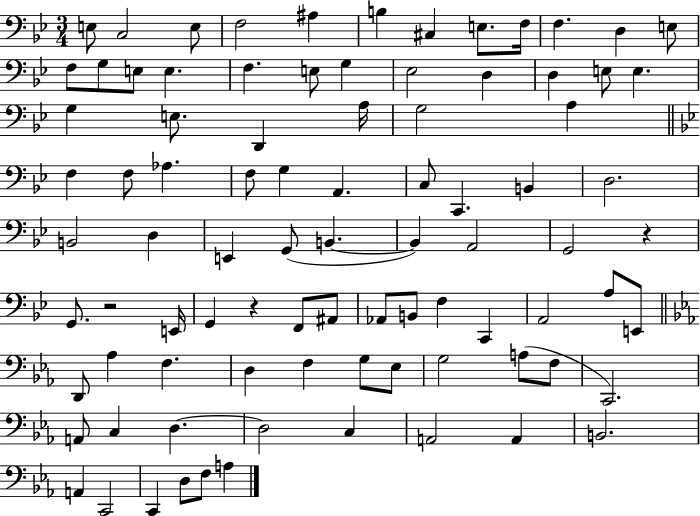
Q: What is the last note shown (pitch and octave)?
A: A3